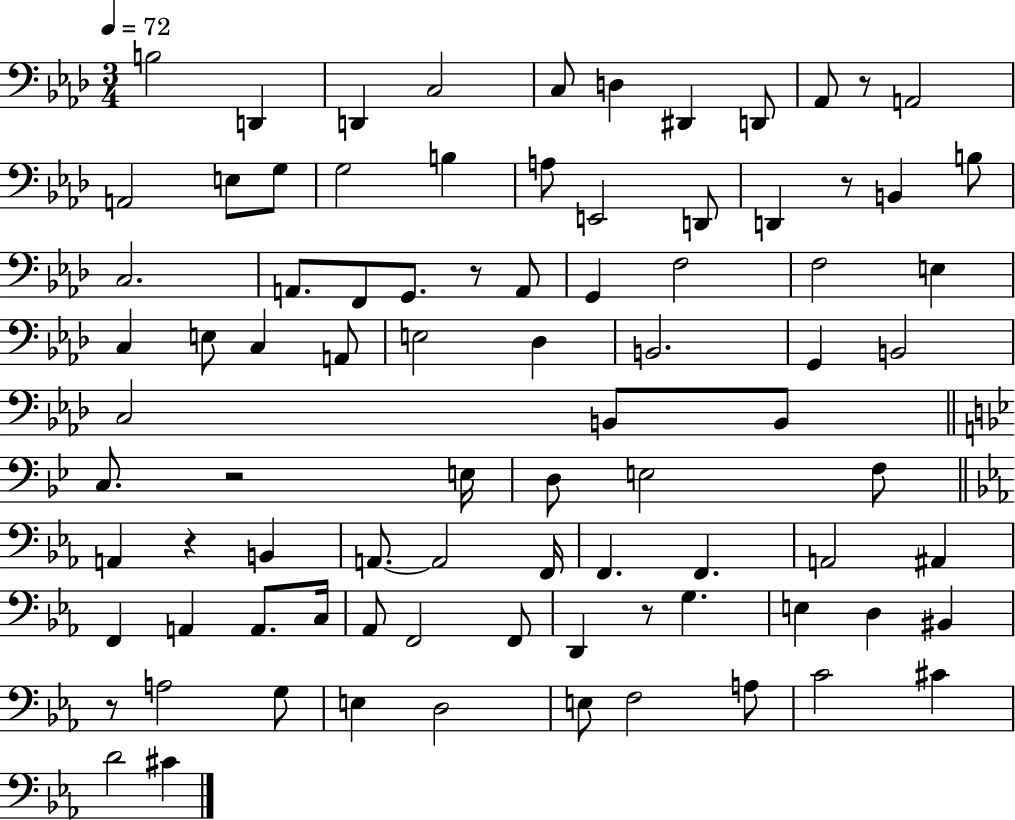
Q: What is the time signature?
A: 3/4